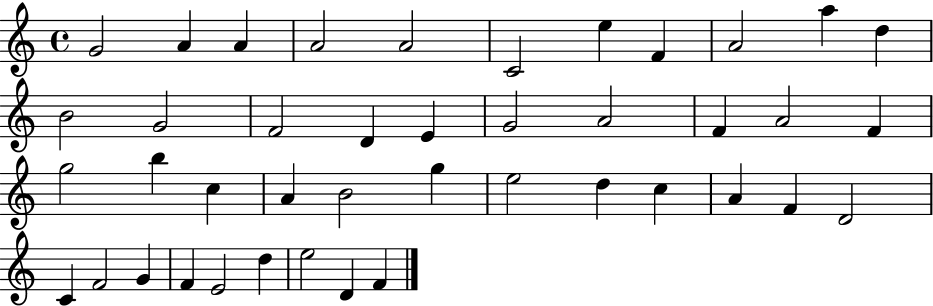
X:1
T:
M:C
L:1/8
K:C
G4 A2 A2 | A4 A4 | C4 e2 F2 | A4 a2 d2 |
B4 G4 | F4 D2 E2 | G4 A4 | F2 A4 F2 |
g4 b2 c2 | A2 B4 g2 | e4 d2 c2 | A2 F2 D4 |
C2 F4 G2 | F2 E4 d2 | e4 D2 F2 |]